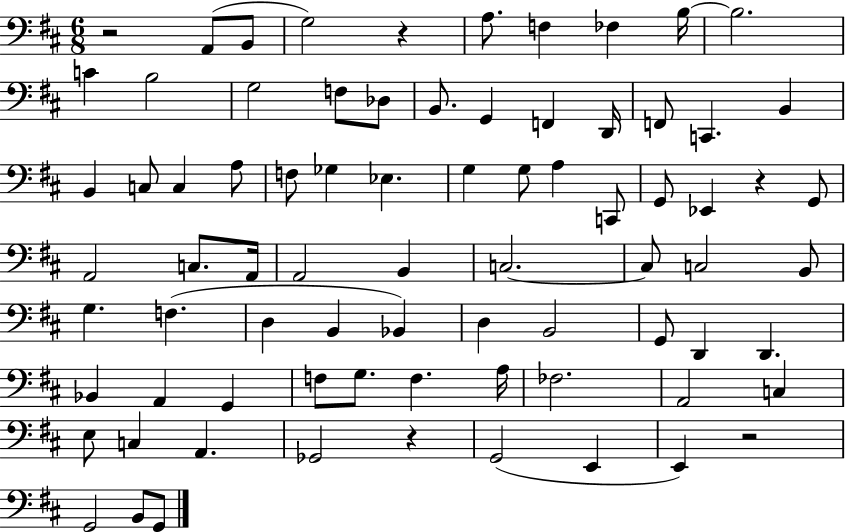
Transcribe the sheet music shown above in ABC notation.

X:1
T:
M:6/8
L:1/8
K:D clef=bass
z4 (A,, B,, | G,4) z2 | A,3/2 =F,2 _F,2 B,/2- | B,6 |
=C2 B,4 | G,4 =F, _D, | B,,3/2 G,,2 =F,,2 D,,/2 | =F,, =C,,3 B,,2 |
B,,2 =C, =C,2 A, | =F, _G,2 _E,3 | G,2 G, A,2 =C,, | G,, _E,,2 z2 G,, |
A,,4 =C,3/2 A,,/2 | A,,4 B,,2 | =C,6- | =C, =C,4 B,, |
G,3 (=F,3 | D,2 B,,2 _B,,2) | D,2 B,,4 | G,, D,,2 D,,3 |
_B,,2 A,,2 G,,2 | =F, G,3/2 =F,3 A,/2 | _F,6 | A,,4 =C,2 |
E, =C,2 A,,3 | _G,,4 z2 | (G,,4 E,,2 | E,,2) z4 |
G,,4 B,, G,, |]